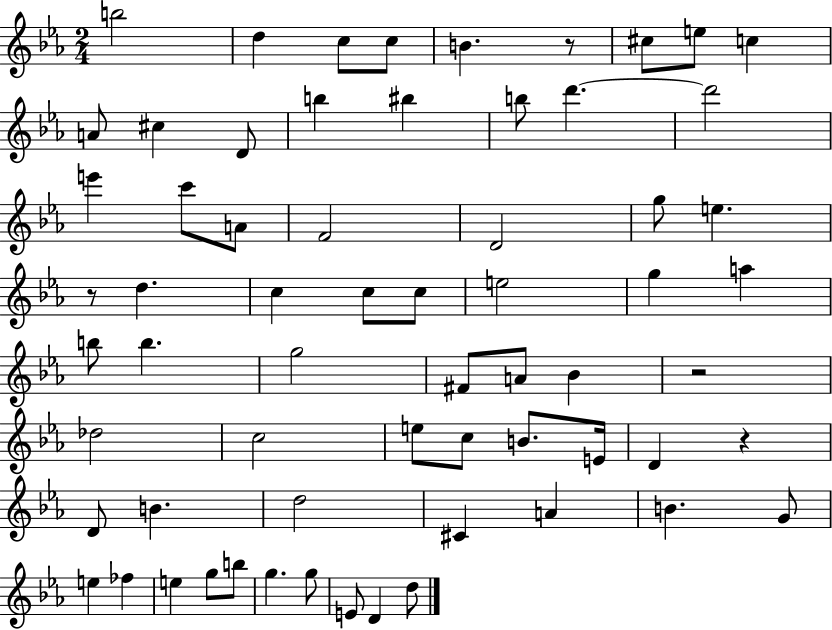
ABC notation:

X:1
T:
M:2/4
L:1/8
K:Eb
=b4 | d2 c c | =B3 z | ^c =e =c2 |
=A ^c2 D | =b2 ^b2 | =b d'3- | d'4 |
=e'2 c' =A | F4 | D4 | g =e3 |
z d3 | c2 c c | =e4 | g2 =a2 |
=b =b3 | g4 | ^F =A B2 | z4 |
_d4 | c4 | =e c =B3/2 =E/2 | D2 z2 |
D =B3 | d4 | ^C2 =A2 | =B3 G |
=e2 _f2 | =e2 g =b | g3 g | =E D2 d |]